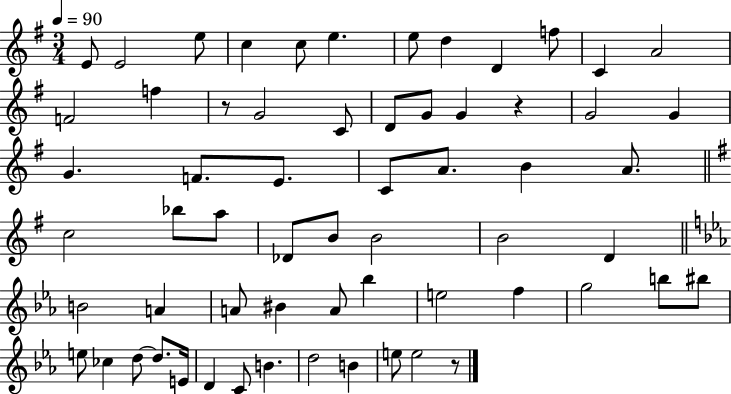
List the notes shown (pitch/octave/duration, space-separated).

E4/e E4/h E5/e C5/q C5/e E5/q. E5/e D5/q D4/q F5/e C4/q A4/h F4/h F5/q R/e G4/h C4/e D4/e G4/e G4/q R/q G4/h G4/q G4/q. F4/e. E4/e. C4/e A4/e. B4/q A4/e. C5/h Bb5/e A5/e Db4/e B4/e B4/h B4/h D4/q B4/h A4/q A4/e B#4/q A4/e Bb5/q E5/h F5/q G5/h B5/e B#5/e E5/e Cb5/q D5/e D5/e. E4/s D4/q C4/e B4/q. D5/h B4/q E5/e E5/h R/e